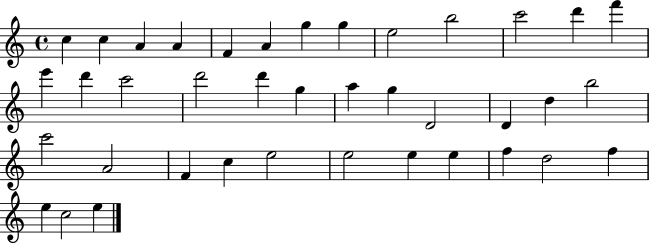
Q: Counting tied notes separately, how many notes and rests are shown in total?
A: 39